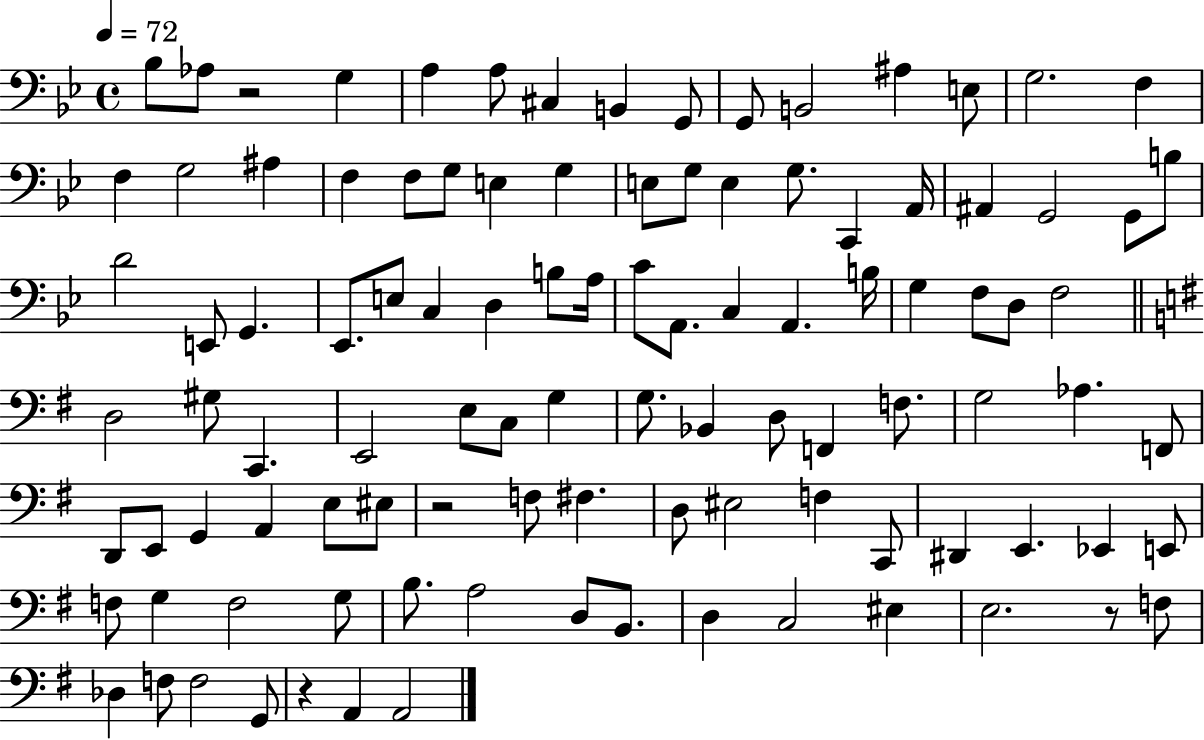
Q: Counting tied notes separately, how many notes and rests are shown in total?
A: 104